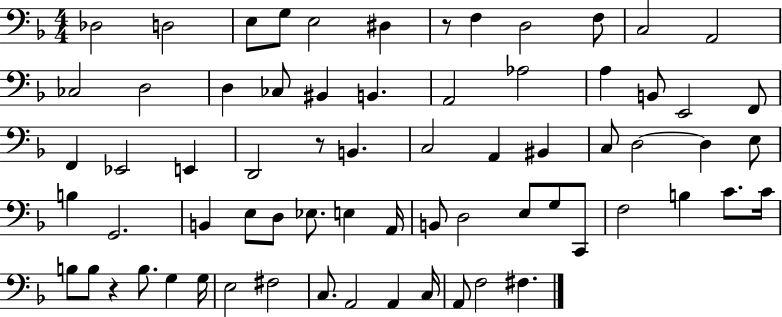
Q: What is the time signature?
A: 4/4